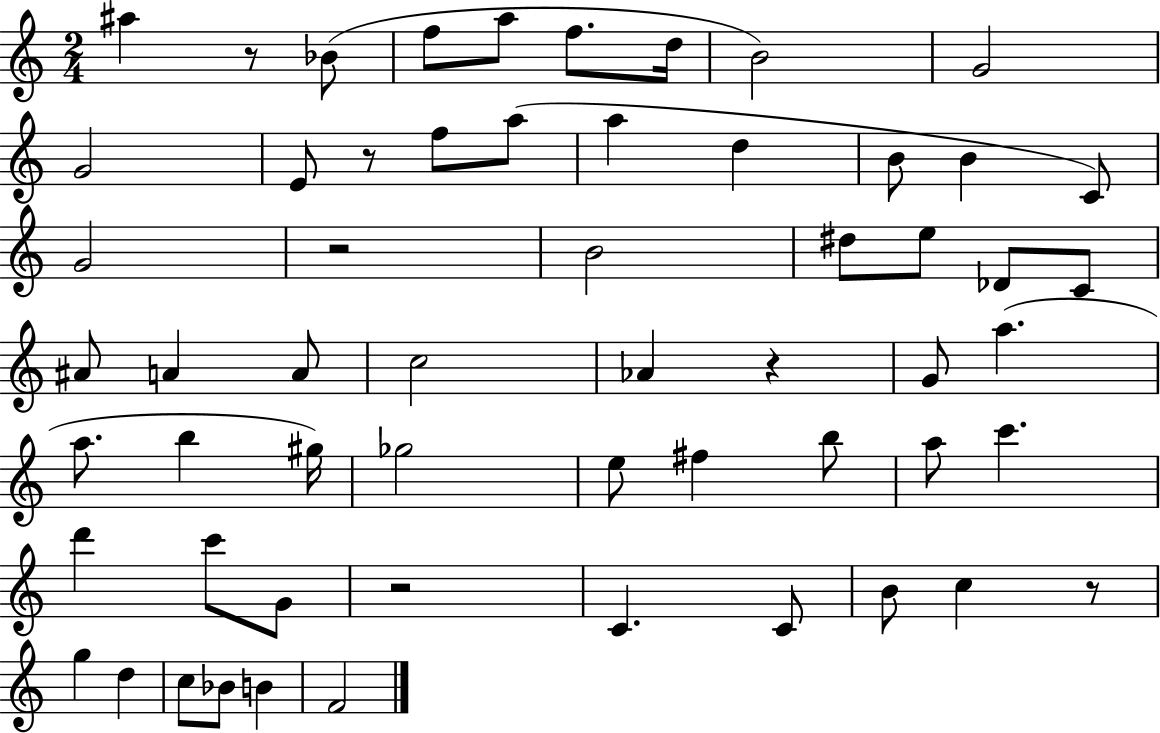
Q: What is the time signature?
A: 2/4